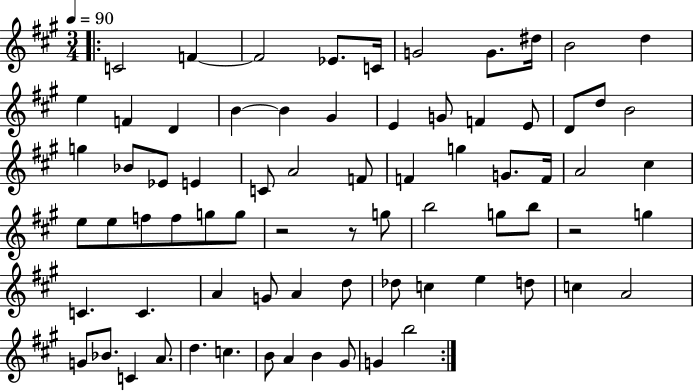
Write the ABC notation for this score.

X:1
T:
M:3/4
L:1/8
Q:1/4=90
K:A
|: =C4 =F2- | =F4 _E3/2 =C/2 | =G4 =G3/2 ^d/2 | B4 d2 |
e2 =F2 D2 | B2- B2 G2 | E2 =G =F2 E | D d B4 |
=g2 _B _E =E2 | =C A4 =F | =F2 =g2 =G3/2 =F/2 | A4 c2 |
e e =f =f =g =g | z4 z =g | b4 =g b | z4 =g2 |
=C3 =C3 | A2 =G A2 d | _d =c2 e2 =d | =c2 A4 |
=G _B3/2 =C2 A3/2 | d3 =c3 | B A2 B2 G | =G2 b4 :|